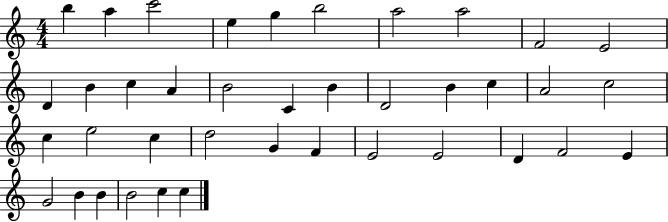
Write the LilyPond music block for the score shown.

{
  \clef treble
  \numericTimeSignature
  \time 4/4
  \key c \major
  b''4 a''4 c'''2 | e''4 g''4 b''2 | a''2 a''2 | f'2 e'2 | \break d'4 b'4 c''4 a'4 | b'2 c'4 b'4 | d'2 b'4 c''4 | a'2 c''2 | \break c''4 e''2 c''4 | d''2 g'4 f'4 | e'2 e'2 | d'4 f'2 e'4 | \break g'2 b'4 b'4 | b'2 c''4 c''4 | \bar "|."
}